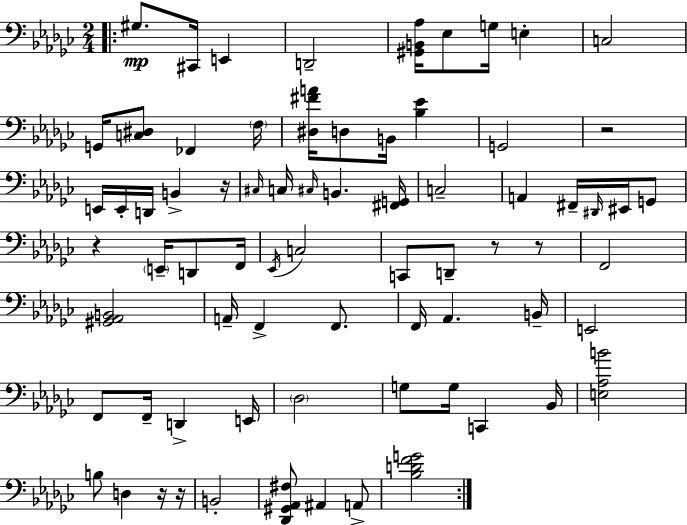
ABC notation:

X:1
T:
M:2/4
L:1/8
K:Ebm clef=bass
|: !mp!^G,3/2 ^C,,/2 =E,,2 | !tenuto!=D,,4 | [^G,,=B,,A,]/2 E, =G,/2 .=E,2 | =C,4 |
=G,,/2 [=C,^D,] _F,,2 =F,/2 | [^D,^F=A]/2 =D, =B,,/2 [_B,E]2 | =G,,4 | z4 |
=E,,/2 .=E,,/2 =D,,/2 !accent!=B,,2 z/2 | {^C,/2} =C,/2 {^C,/2} =B,,3 [^F,,=G,,]/2 | !tenuto!=C,4 | =A,,2 !tenuto!^F,,/2 {^D,,/2} ^E,,/2 =G,, |
z2 !tenuto!=E,,/2 =D,, F,,/2 | {/E,,/2} =C,4 | =C,, !tenuto!=D,, z z | F,,4 |
[^G,,A,,=B,,]4 | !tenuto!=A,,/2 !accent!F,,2 F,,3/2 | F,,/2 A,,3 !tenuto!=B,,/2 | =E,,4 |
F,, !tenuto!F,,/2 !accent!=D,,2 =E,,/2 | D,4 | =G, =G,/2 =C,,2 B,,/2 | [=E,A,=B]4 |
=B, =D,2 z/2 z/2 | .=B,,4 | [D,,^G,,A,,^F,] ^A,,2 !accent!=A,, | [B,=DF=G]4 :|